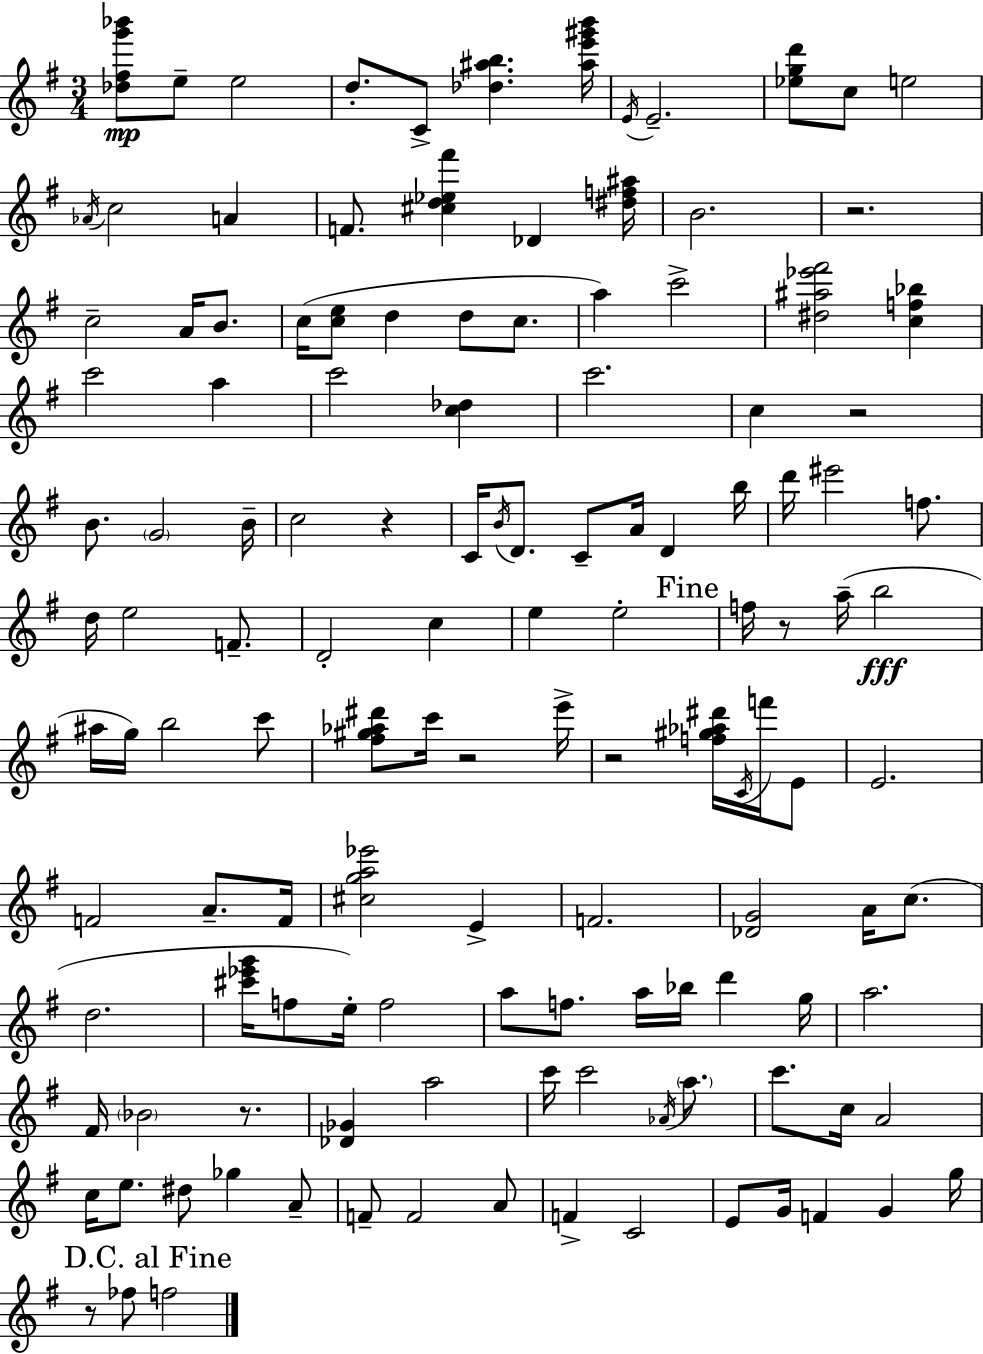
{
  \clef treble
  \numericTimeSignature
  \time 3/4
  \key e \minor
  <des'' fis'' g''' bes'''>8\mp e''8-- e''2 | d''8.-. c'8-> <des'' ais'' b''>4. <ais'' e''' gis''' b'''>16 | \acciaccatura { e'16 } e'2.-- | <ees'' g'' d'''>8 c''8 e''2 | \break \acciaccatura { aes'16 } c''2 a'4 | f'8. <cis'' d'' ees'' fis'''>4 des'4 <dis'' f'' ais''>16 | b'2. | r2. | \break c''2-- a'16 b'8. | c''16( <c'' e''>8 d''4 d''8 c''8. | a''4) c'''2-> | <dis'' ais'' ees''' fis'''>2 <c'' f'' bes''>4 | \break c'''2 a''4 | c'''2 <c'' des''>4 | c'''2. | c''4 r2 | \break b'8. \parenthesize g'2 b'16-- | c''2 r4 | c'16 \acciaccatura { b'16 } d'8. c'8-- a'16 d'4 b''16 | d'''16 eis'''2 f''8. | \break d''16 e''2 f'8.-- | d'2-. c''4 | e''4 e''2-. | \once \override Score.RehearsalMark.break-visibility = #begin-of-line-invisible \once \override Score.RehearsalMark.self-alignment-X = #RIGHT \mark "Fine" f''16 r8 a''16--( b''2\fff | \break ais''16 g''16) b''2 c'''8 | <fis'' gis'' aes'' dis'''>8 c'''16 r2 e'''16-> | r2 <f'' gis'' aes'' dis'''>16 \acciaccatura { c'16 } f'''16 e'8 | e'2. | \break f'2 a'8.-- f'16 | <cis'' g'' a'' ees'''>2 e'4-> | f'2. | <des' g'>2 a'16 c''8.( | \break d''2. | <cis''' ees''' g'''>16 f''8 e''16-.) f''2 | a''8 f''8. a''16 bes''16 d'''4 g''16 | a''2. | \break fis'16 \parenthesize bes'2 r8. | <des' ges'>4 a''2 | c'''16 c'''2 \acciaccatura { aes'16 } \parenthesize a''8. | c'''8. c''16 a'2 | \break c''16 e''8. dis''8 ges''4 a'8-- | f'8-- f'2 a'8 | f'4-> c'2 | e'8 g'16 f'4 g'4 g''16 | \break r8 fes''8 f''2 | \once \override Score.RehearsalMark.break-visibility = #begin-of-line-invisible \once \override Score.RehearsalMark.self-alignment-X = #RIGHT \mark "D.C. al Fine" \bar "|."
}